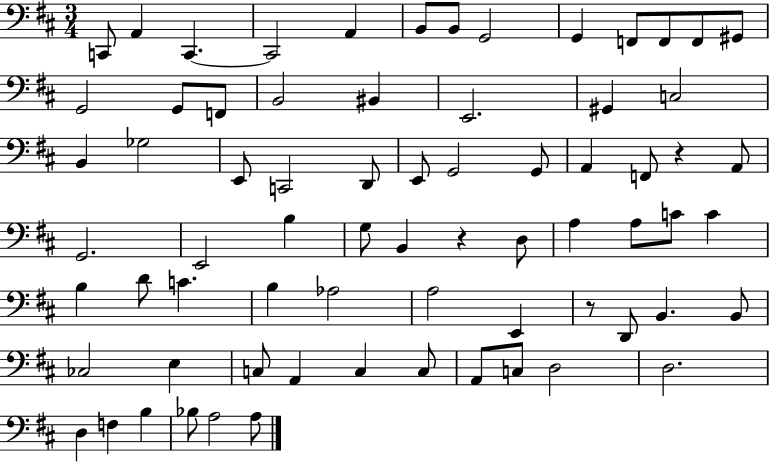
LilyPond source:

{
  \clef bass
  \numericTimeSignature
  \time 3/4
  \key d \major
  c,8 a,4 c,4.~ | c,2 a,4 | b,8 b,8 g,2 | g,4 f,8 f,8 f,8 gis,8 | \break g,2 g,8 f,8 | b,2 bis,4 | e,2. | gis,4 c2 | \break b,4 ges2 | e,8 c,2 d,8 | e,8 g,2 g,8 | a,4 f,8 r4 a,8 | \break g,2. | e,2 b4 | g8 b,4 r4 d8 | a4 a8 c'8 c'4 | \break b4 d'8 c'4. | b4 aes2 | a2 e,4 | r8 d,8 b,4. b,8 | \break ces2 e4 | c8 a,4 c4 c8 | a,8 c8 d2 | d2. | \break d4 f4 b4 | bes8 a2 a8 | \bar "|."
}